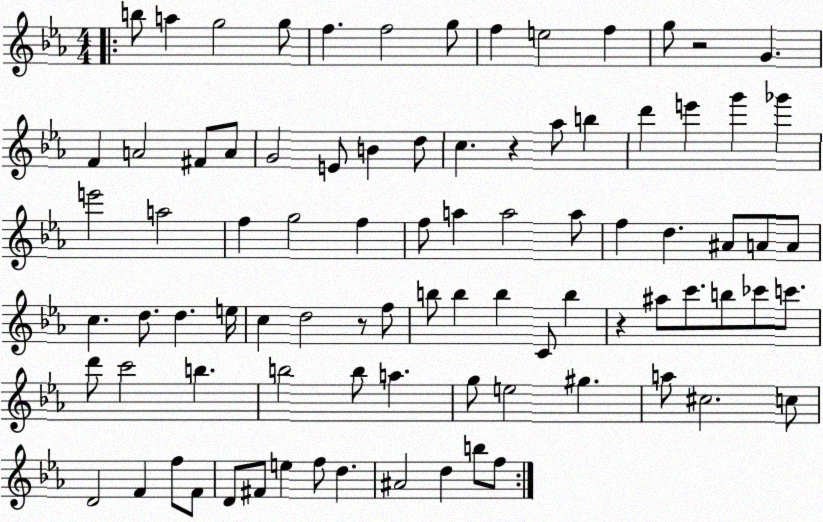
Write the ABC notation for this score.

X:1
T:
M:4/4
L:1/8
K:Eb
|: =b =a2 g4 g | f3 f4 g | f2 =e4 f2 | g z4 G3 |
F2 =A4 ^F =A | G4 =E =B2 d | c3 z2 a =b2 | d'2 =e'2 g'2 _g'2 |
=e'4 =a4 | f2 g4 f2 | f =a2 =a4 =a | f2 d3 ^A =A =A |
c3 d3/2 d3 =e/2 | c2 d4 z f | =b =b2 =b2 C =b2 | z2 ^a c'3/2 =b _c' =c'3/2 |
d' c'4 =b3 | =b4 =b =a3 | g =e4 ^g3 | =a ^c6 =c |
D4 F2 f F | D ^F =e2 =f d3 | ^A4 d2 =b f :|